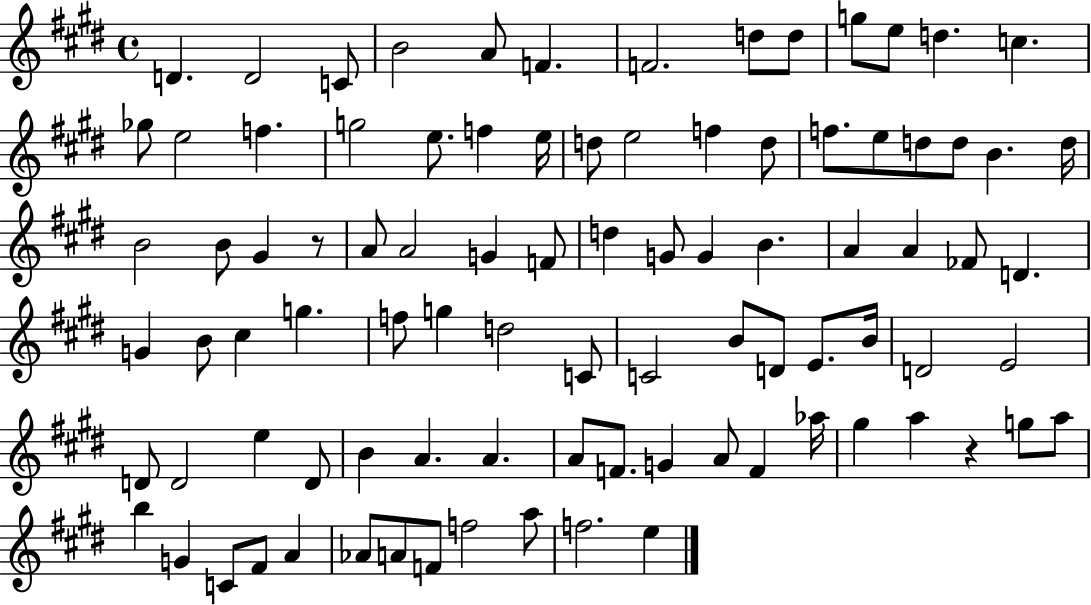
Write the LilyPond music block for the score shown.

{
  \clef treble
  \time 4/4
  \defaultTimeSignature
  \key e \major
  d'4. d'2 c'8 | b'2 a'8 f'4. | f'2. d''8 d''8 | g''8 e''8 d''4. c''4. | \break ges''8 e''2 f''4. | g''2 e''8. f''4 e''16 | d''8 e''2 f''4 d''8 | f''8. e''8 d''8 d''8 b'4. d''16 | \break b'2 b'8 gis'4 r8 | a'8 a'2 g'4 f'8 | d''4 g'8 g'4 b'4. | a'4 a'4 fes'8 d'4. | \break g'4 b'8 cis''4 g''4. | f''8 g''4 d''2 c'8 | c'2 b'8 d'8 e'8. b'16 | d'2 e'2 | \break d'8 d'2 e''4 d'8 | b'4 a'4. a'4. | a'8 f'8. g'4 a'8 f'4 aes''16 | gis''4 a''4 r4 g''8 a''8 | \break b''4 g'4 c'8 fis'8 a'4 | aes'8 a'8 f'8 f''2 a''8 | f''2. e''4 | \bar "|."
}